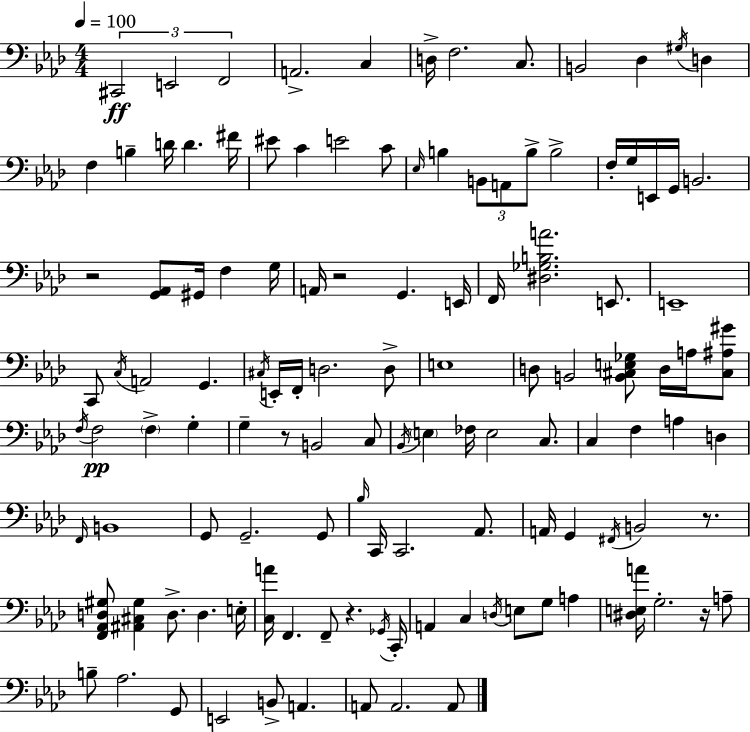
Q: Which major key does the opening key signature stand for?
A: Ab major